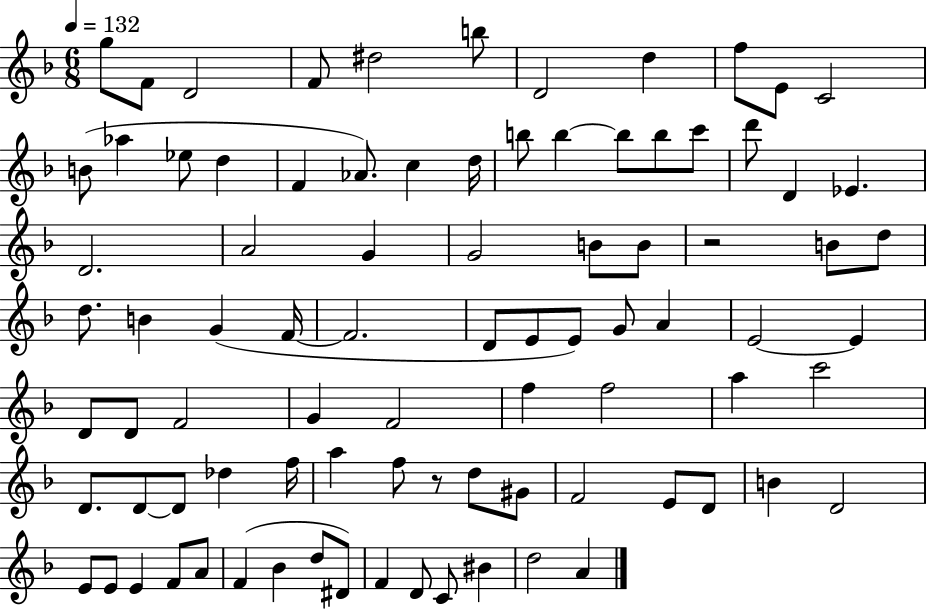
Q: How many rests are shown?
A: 2